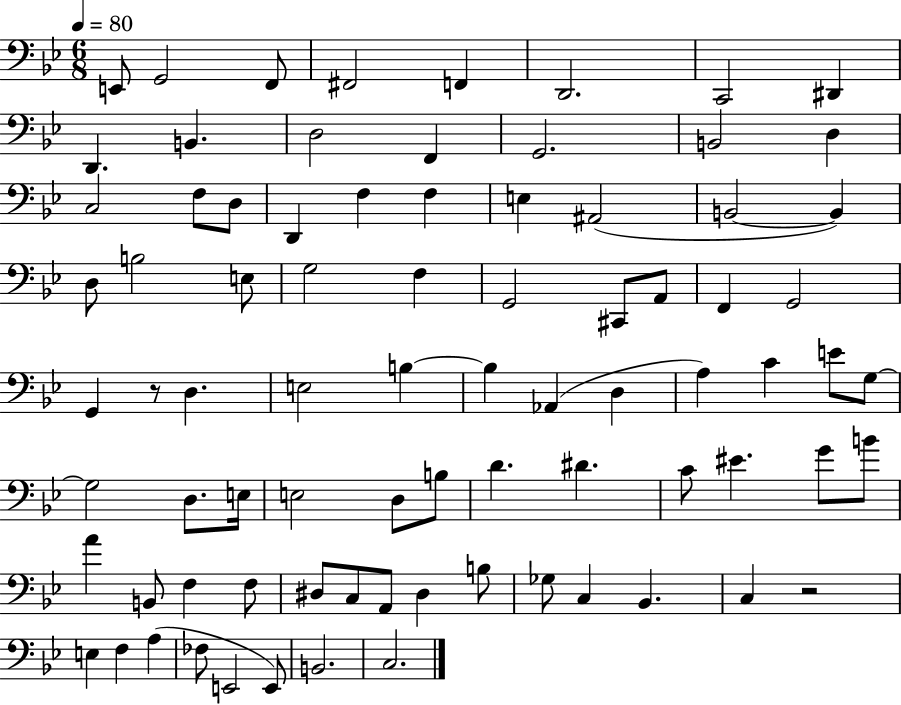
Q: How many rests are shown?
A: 2